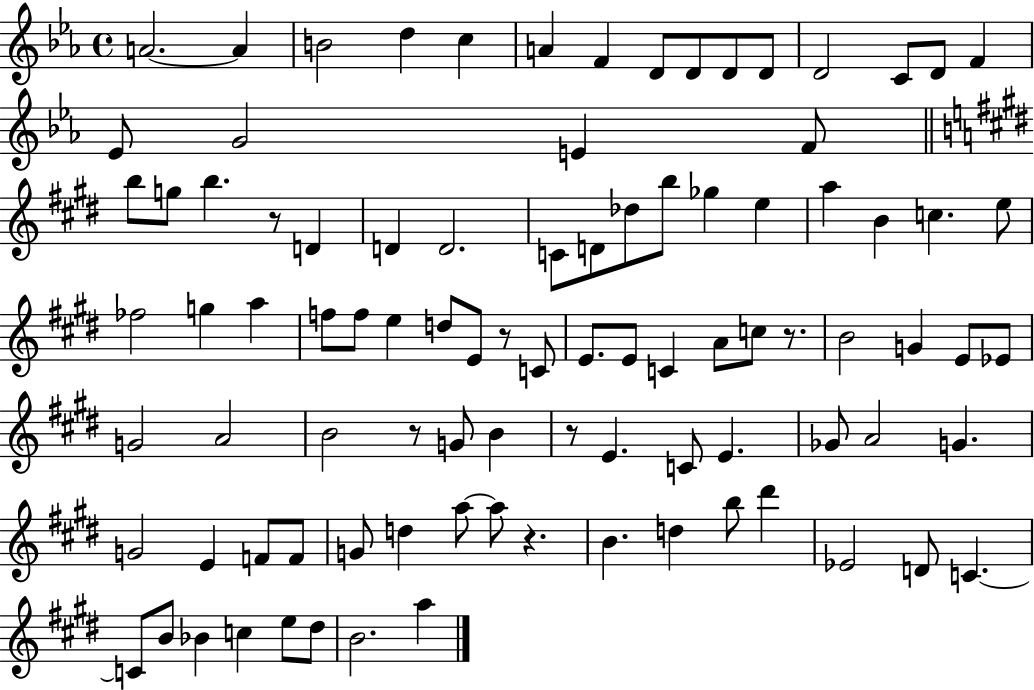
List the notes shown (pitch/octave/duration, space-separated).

A4/h. A4/q B4/h D5/q C5/q A4/q F4/q D4/e D4/e D4/e D4/e D4/h C4/e D4/e F4/q Eb4/e G4/h E4/q F4/e B5/e G5/e B5/q. R/e D4/q D4/q D4/h. C4/e D4/e Db5/e B5/e Gb5/q E5/q A5/q B4/q C5/q. E5/e Fb5/h G5/q A5/q F5/e F5/e E5/q D5/e E4/e R/e C4/e E4/e. E4/e C4/q A4/e C5/e R/e. B4/h G4/q E4/e Eb4/e G4/h A4/h B4/h R/e G4/e B4/q R/e E4/q. C4/e E4/q. Gb4/e A4/h G4/q. G4/h E4/q F4/e F4/e G4/e D5/q A5/e A5/e R/q. B4/q. D5/q B5/e D#6/q Eb4/h D4/e C4/q. C4/e B4/e Bb4/q C5/q E5/e D#5/e B4/h. A5/q